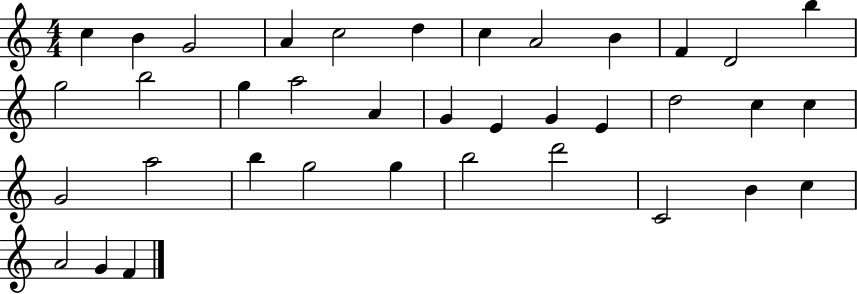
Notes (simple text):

C5/q B4/q G4/h A4/q C5/h D5/q C5/q A4/h B4/q F4/q D4/h B5/q G5/h B5/h G5/q A5/h A4/q G4/q E4/q G4/q E4/q D5/h C5/q C5/q G4/h A5/h B5/q G5/h G5/q B5/h D6/h C4/h B4/q C5/q A4/h G4/q F4/q